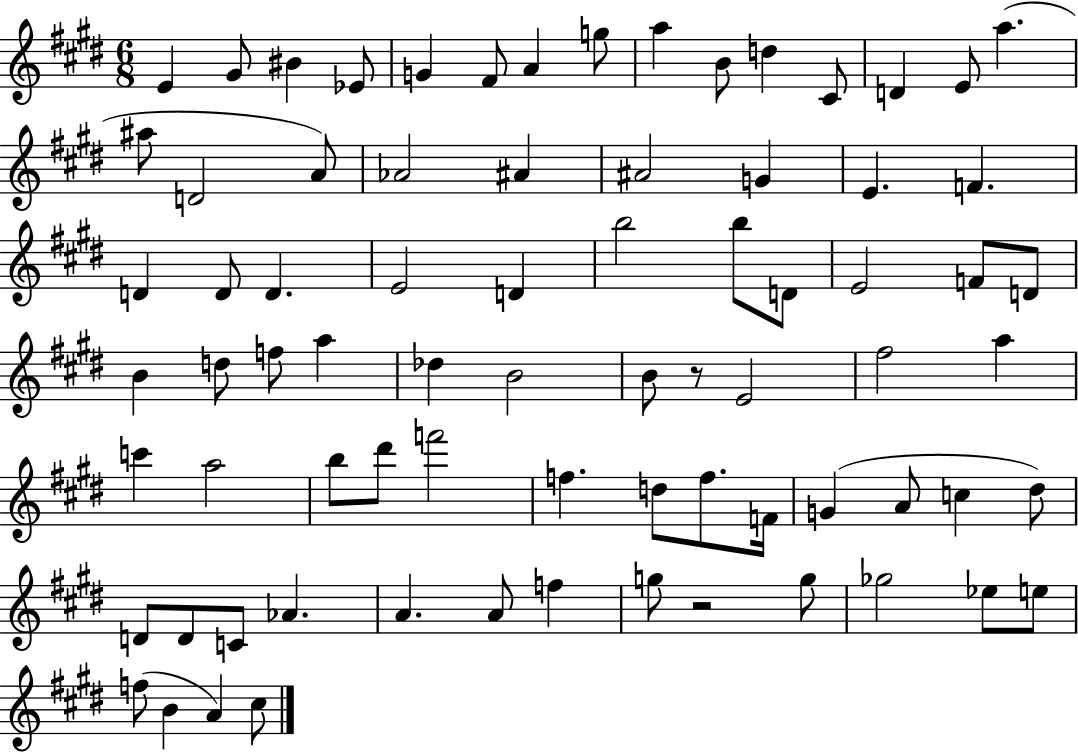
{
  \clef treble
  \numericTimeSignature
  \time 6/8
  \key e \major
  e'4 gis'8 bis'4 ees'8 | g'4 fis'8 a'4 g''8 | a''4 b'8 d''4 cis'8 | d'4 e'8 a''4.( | \break ais''8 d'2 a'8) | aes'2 ais'4 | ais'2 g'4 | e'4. f'4. | \break d'4 d'8 d'4. | e'2 d'4 | b''2 b''8 d'8 | e'2 f'8 d'8 | \break b'4 d''8 f''8 a''4 | des''4 b'2 | b'8 r8 e'2 | fis''2 a''4 | \break c'''4 a''2 | b''8 dis'''8 f'''2 | f''4. d''8 f''8. f'16 | g'4( a'8 c''4 dis''8) | \break d'8 d'8 c'8 aes'4. | a'4. a'8 f''4 | g''8 r2 g''8 | ges''2 ees''8 e''8 | \break f''8( b'4 a'4) cis''8 | \bar "|."
}